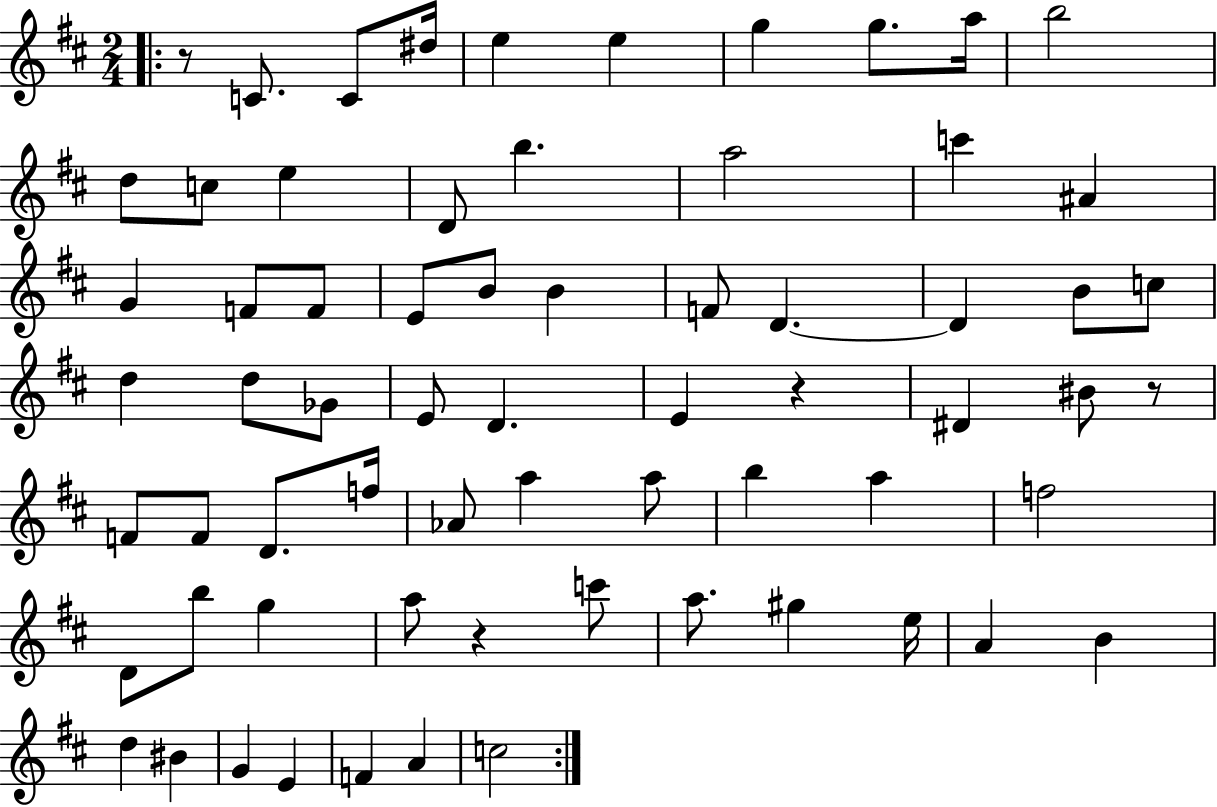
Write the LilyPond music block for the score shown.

{
  \clef treble
  \numericTimeSignature
  \time 2/4
  \key d \major
  \repeat volta 2 { \bar ".|:" r8 c'8. c'8 dis''16 | e''4 e''4 | g''4 g''8. a''16 | b''2 | \break d''8 c''8 e''4 | d'8 b''4. | a''2 | c'''4 ais'4 | \break g'4 f'8 f'8 | e'8 b'8 b'4 | f'8 d'4.~ | d'4 b'8 c''8 | \break d''4 d''8 ges'8 | e'8 d'4. | e'4 r4 | dis'4 bis'8 r8 | \break f'8 f'8 d'8. f''16 | aes'8 a''4 a''8 | b''4 a''4 | f''2 | \break d'8 b''8 g''4 | a''8 r4 c'''8 | a''8. gis''4 e''16 | a'4 b'4 | \break d''4 bis'4 | g'4 e'4 | f'4 a'4 | c''2 | \break }
}